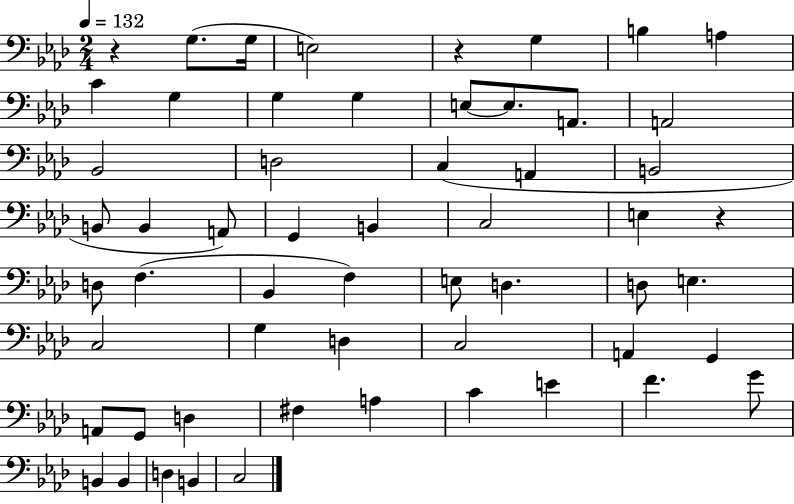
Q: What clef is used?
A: bass